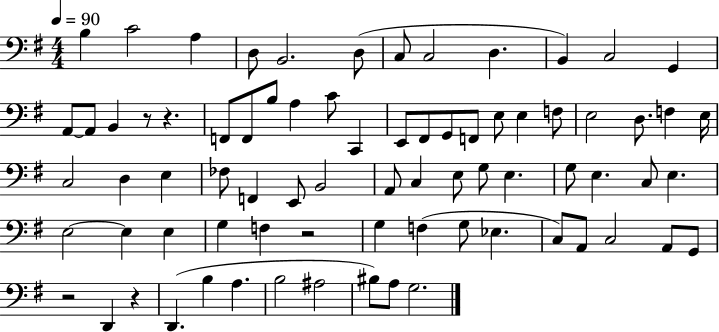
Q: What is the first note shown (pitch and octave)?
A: B3